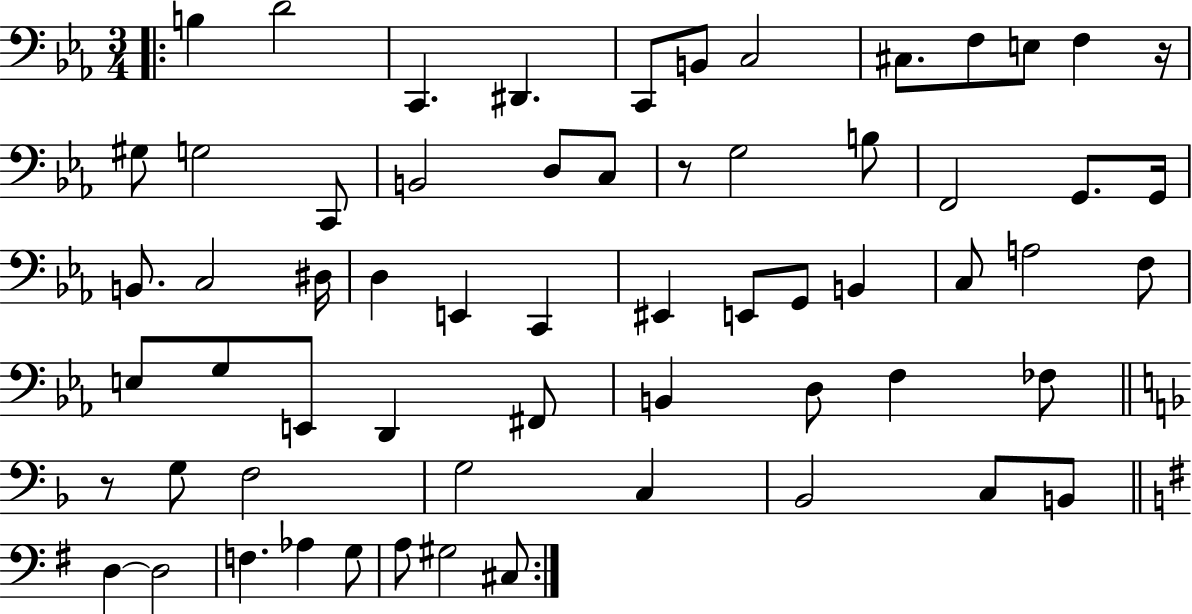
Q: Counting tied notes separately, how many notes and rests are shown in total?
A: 62